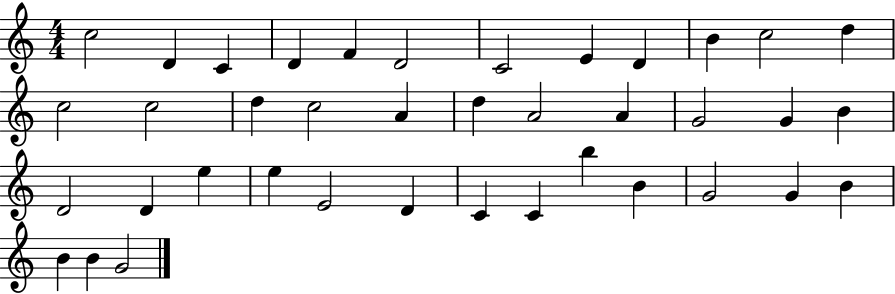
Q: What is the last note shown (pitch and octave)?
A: G4